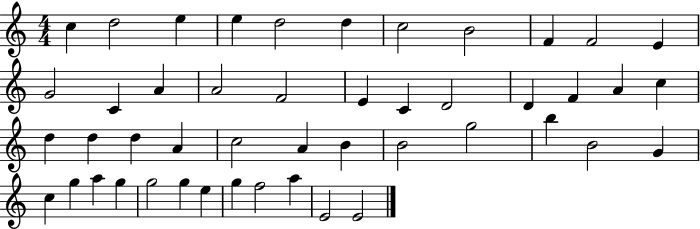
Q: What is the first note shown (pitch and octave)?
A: C5